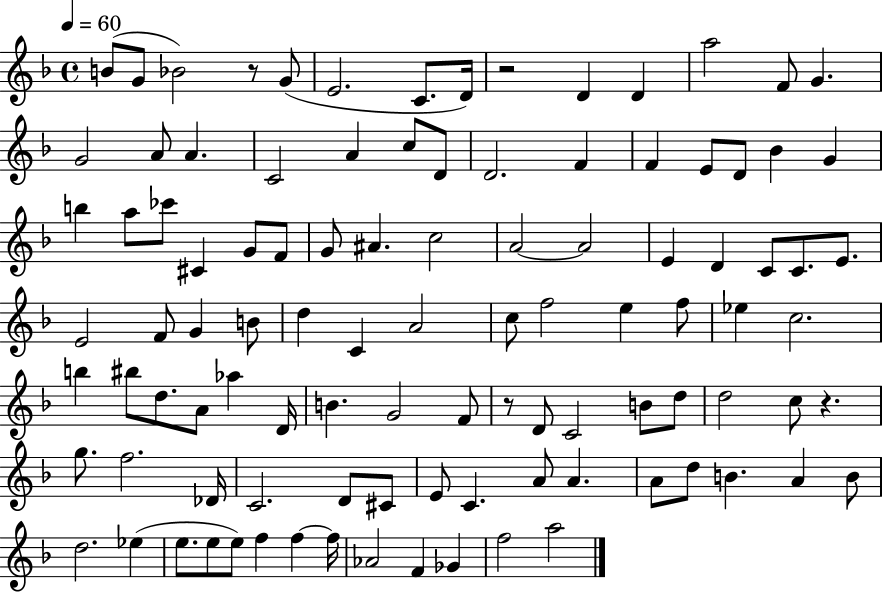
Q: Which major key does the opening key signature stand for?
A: F major